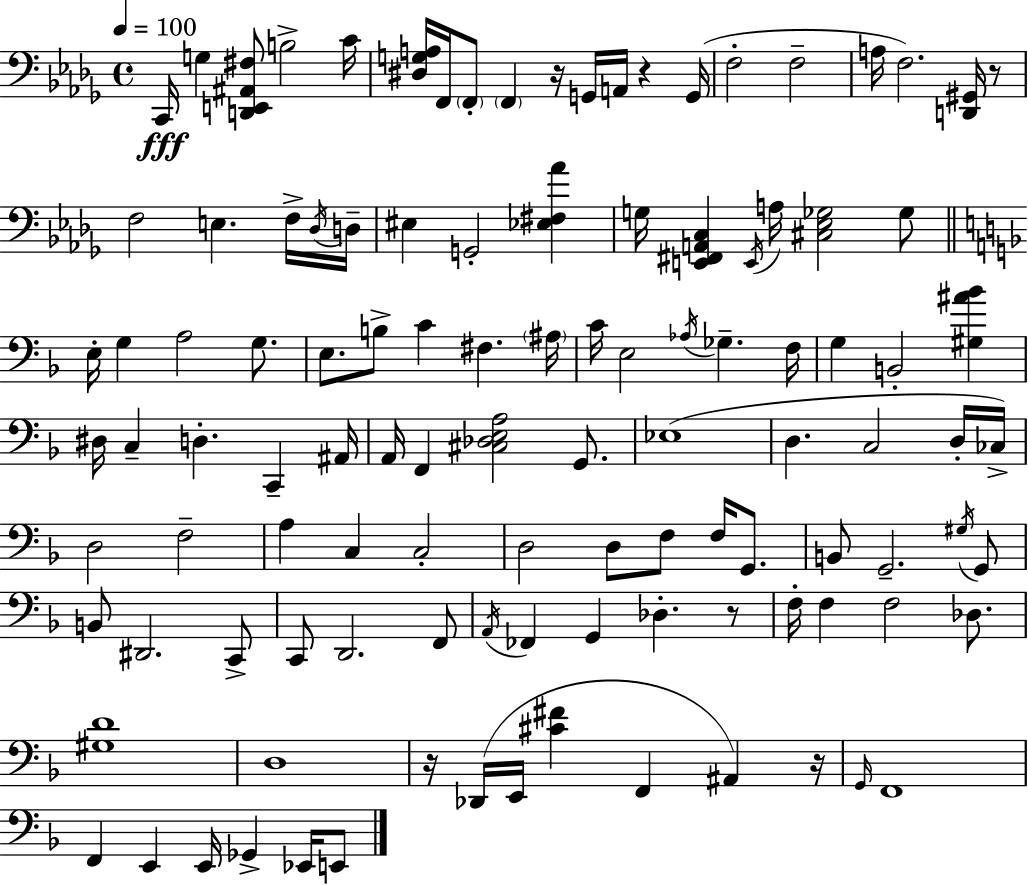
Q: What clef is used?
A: bass